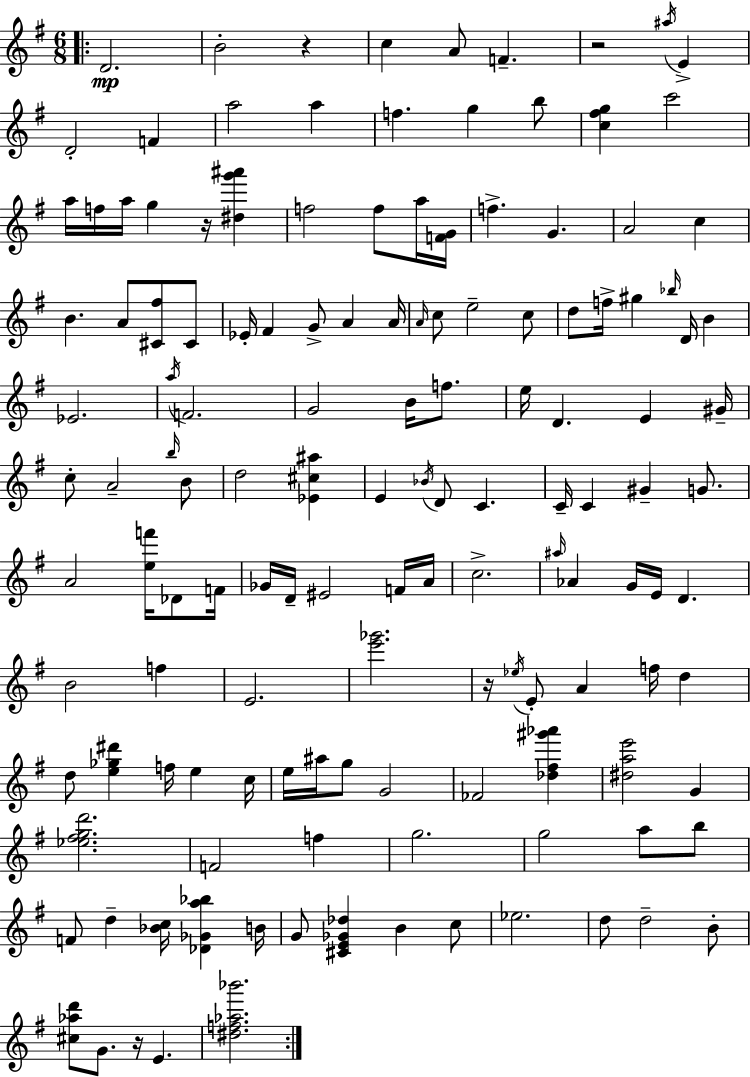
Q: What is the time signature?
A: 6/8